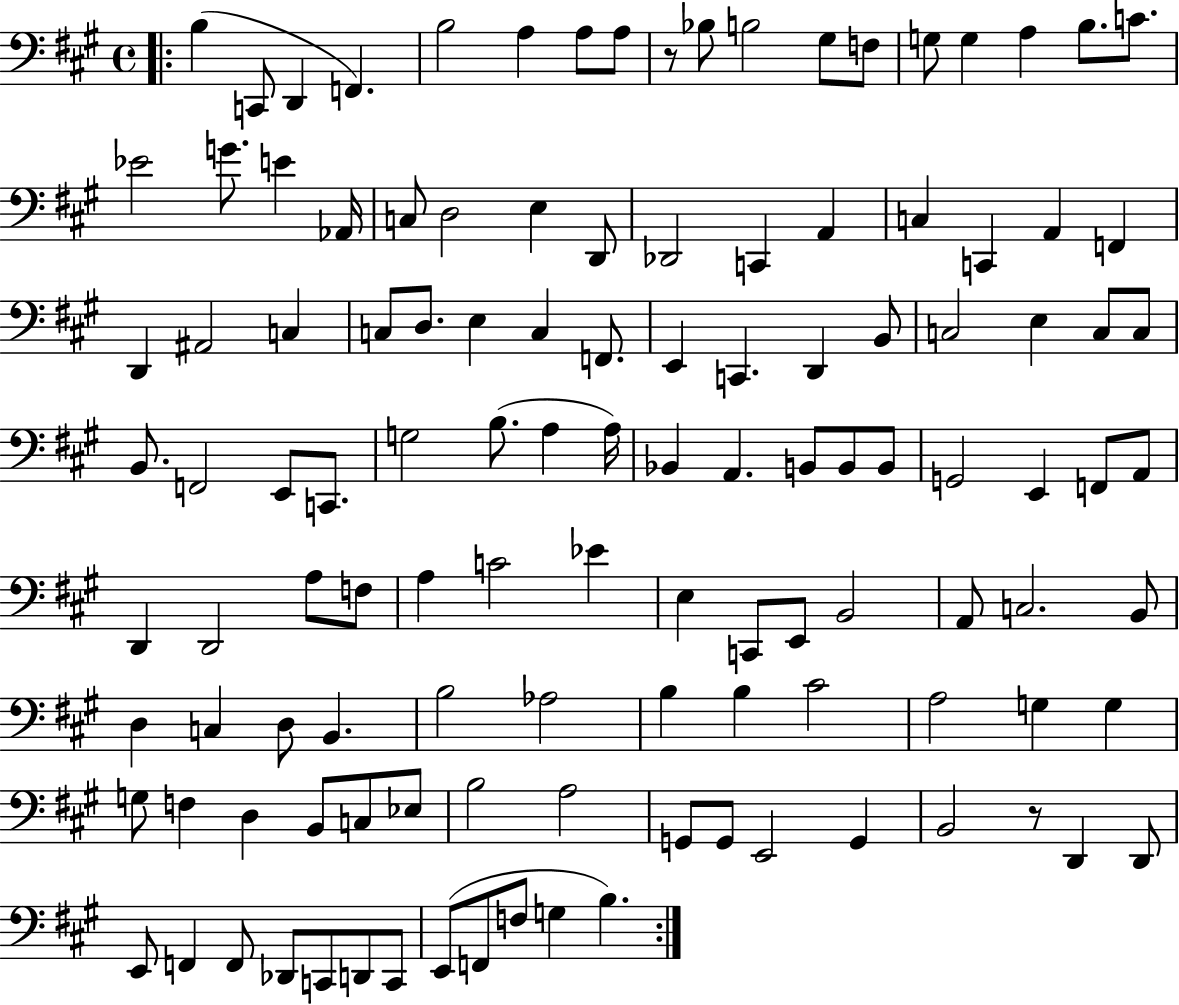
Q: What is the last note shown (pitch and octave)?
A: B3